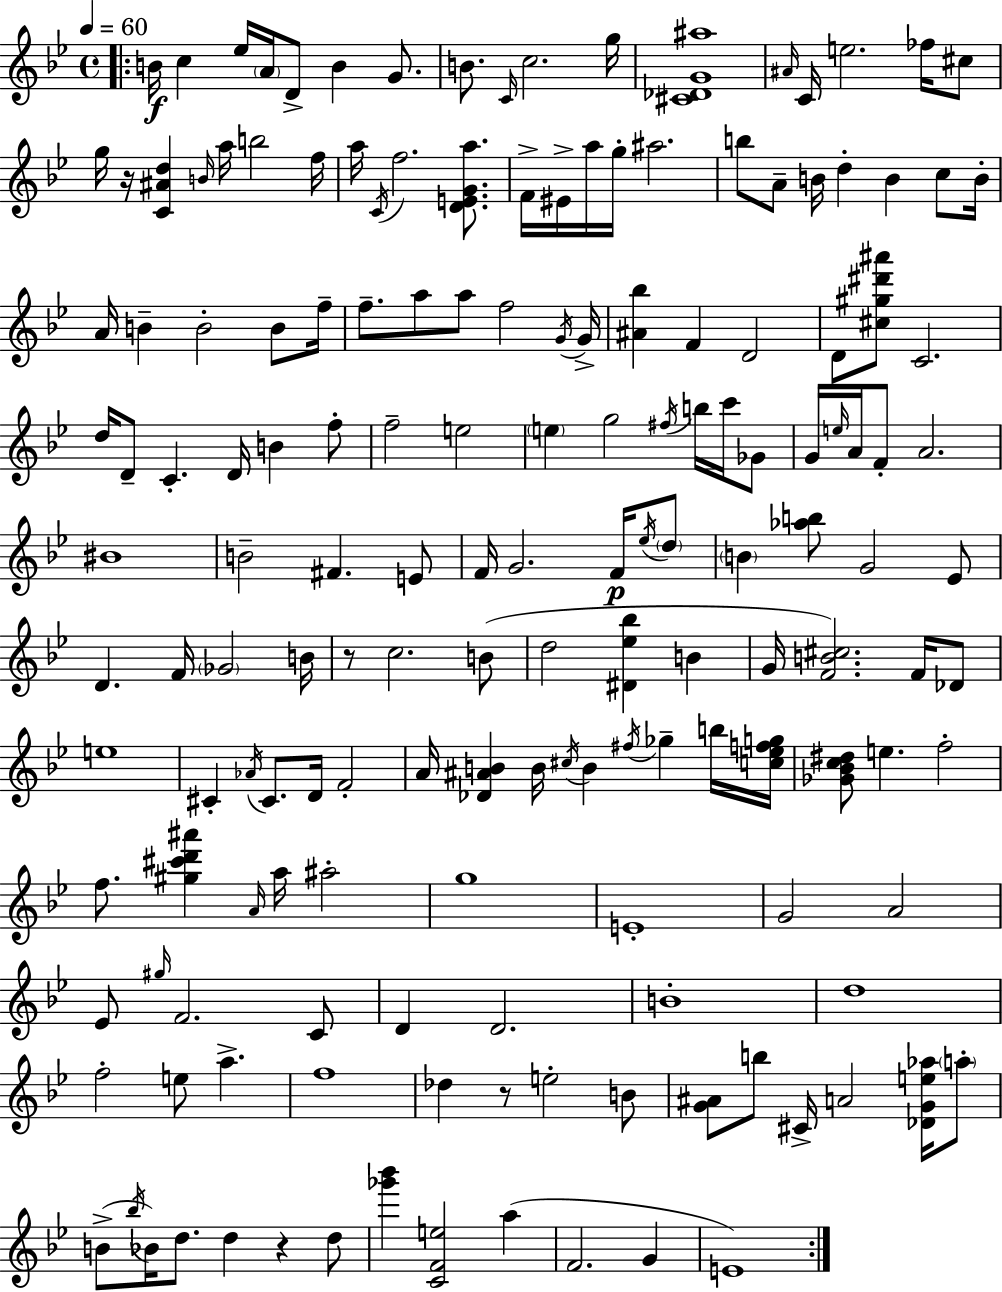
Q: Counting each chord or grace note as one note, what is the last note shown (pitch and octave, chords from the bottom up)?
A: E4